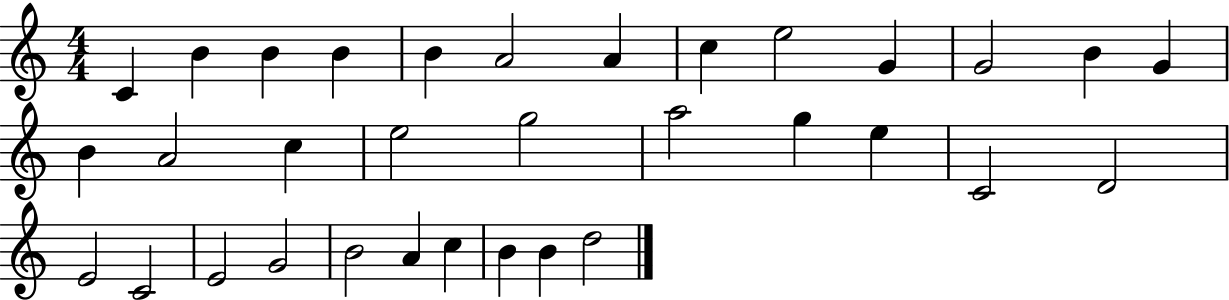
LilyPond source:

{
  \clef treble
  \numericTimeSignature
  \time 4/4
  \key c \major
  c'4 b'4 b'4 b'4 | b'4 a'2 a'4 | c''4 e''2 g'4 | g'2 b'4 g'4 | \break b'4 a'2 c''4 | e''2 g''2 | a''2 g''4 e''4 | c'2 d'2 | \break e'2 c'2 | e'2 g'2 | b'2 a'4 c''4 | b'4 b'4 d''2 | \break \bar "|."
}